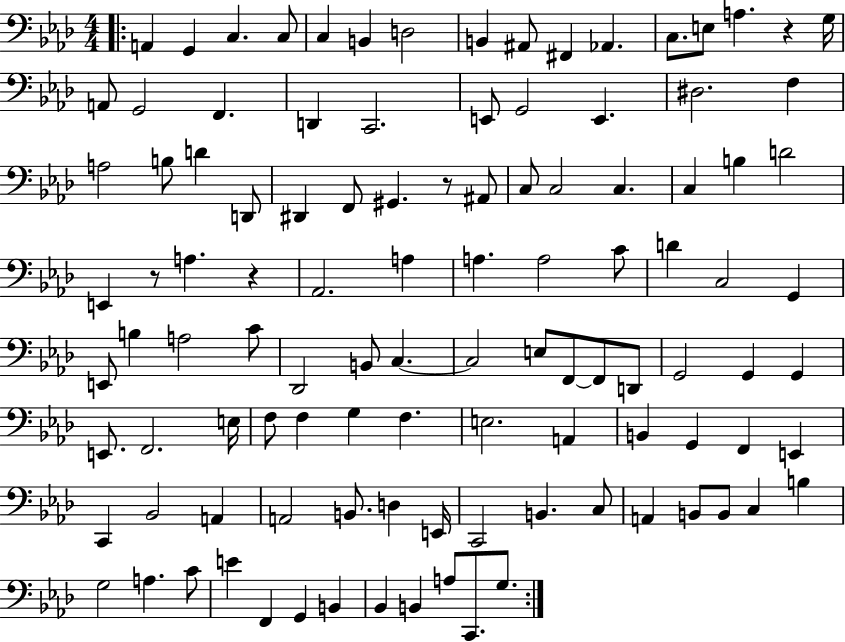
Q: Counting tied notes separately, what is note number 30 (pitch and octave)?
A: D#2